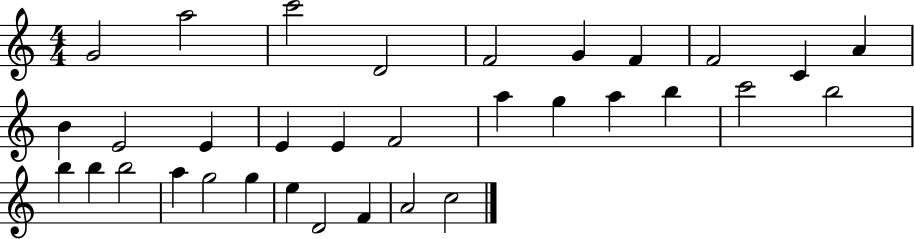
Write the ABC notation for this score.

X:1
T:
M:4/4
L:1/8
K:C
G4 a4 | c'4 D4 | F4 G2 F2 | F4 C2 A2 |
B2 E4 E2 | E2 E2 F4 | a2 g2 a2 b2 | c'4 b4 |
b2 b2 b4 | a2 g4 g2 | e2 D4 F2 | A4 c4 |]